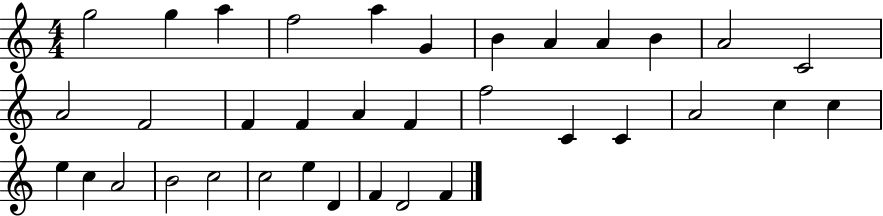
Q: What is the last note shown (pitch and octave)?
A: F4